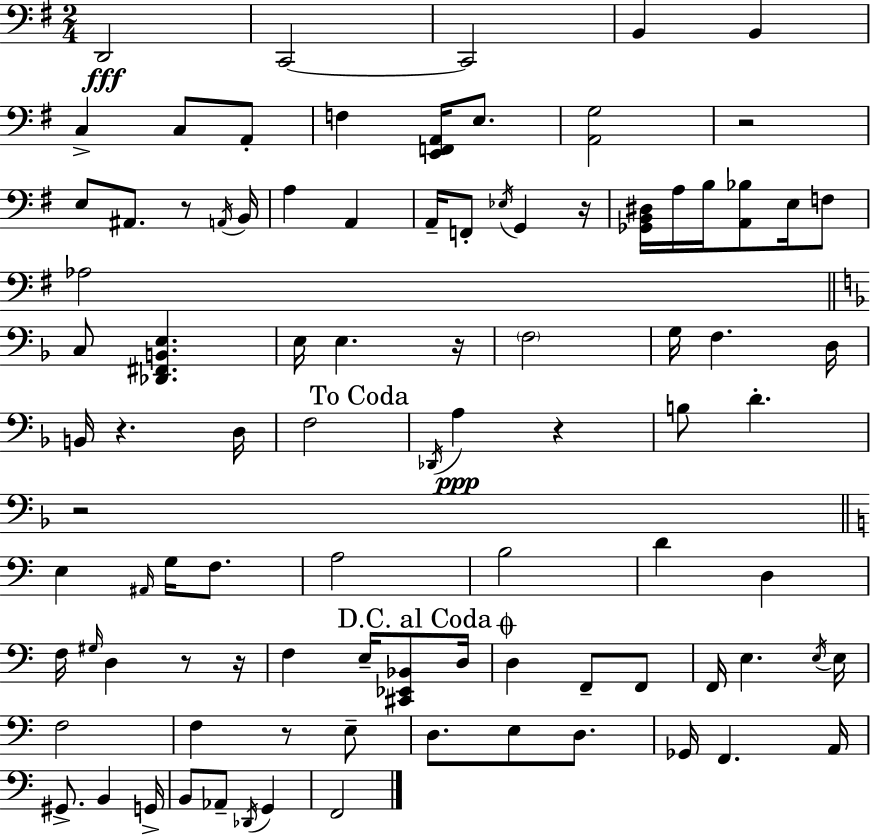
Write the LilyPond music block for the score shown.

{
  \clef bass
  \numericTimeSignature
  \time 2/4
  \key g \major
  d,2\fff | c,2~ | c,2 | b,4 b,4 | \break c4-> c8 a,8-. | f4 <e, f, a,>16 e8. | <a, g>2 | r2 | \break e8 ais,8. r8 \acciaccatura { a,16 } b,16 | a4 a,4 | a,16-- f,8-. \acciaccatura { ees16 } g,4 r16 | <ges, b, dis>16 a16 b16 <a, bes>8 e16 f8 | \break aes2 | \bar "||" \break \key d \minor c8 <des, fis, b, e>4. | e16 e4. r16 | \parenthesize f2 | g16 f4. d16 | \break b,16 r4. d16 | f2 | \once \override Score.RehearsalMark.break-visibility = #begin-of-line-invisible \once \override Score.RehearsalMark.self-alignment-X = #RIGHT \mark "To Coda" \acciaccatura { des,16 } a4\ppp r4 | b8 d'4.-. | \break r2 | \bar "||" \break \key c \major e4 \grace { ais,16 } g16 f8. | a2 | b2 | d'4 d4 | \break f16 \grace { gis16 } d4 r8 r16 | f4 e16-- <cis, ees, bes,>8 d16 | \once \override Score.RehearsalMark.break-visibility = #begin-of-line-invisible \once \override Score.RehearsalMark.self-alignment-X = #RIGHT \mark "D.C. al Coda" <>^\markup { \musicglyph "scripts.coda" } d4 f,8-- f,8 | f,16 e4. \acciaccatura { e16 } e16 | \break f2 | f4 r8 e8-- | d8. e8 d8. | ges,16 f,4. a,16 | \break gis,8.-> b,4 g,16-> | b,8 aes,8-- \acciaccatura { des,16 } g,4 | f,2 | \bar "|."
}